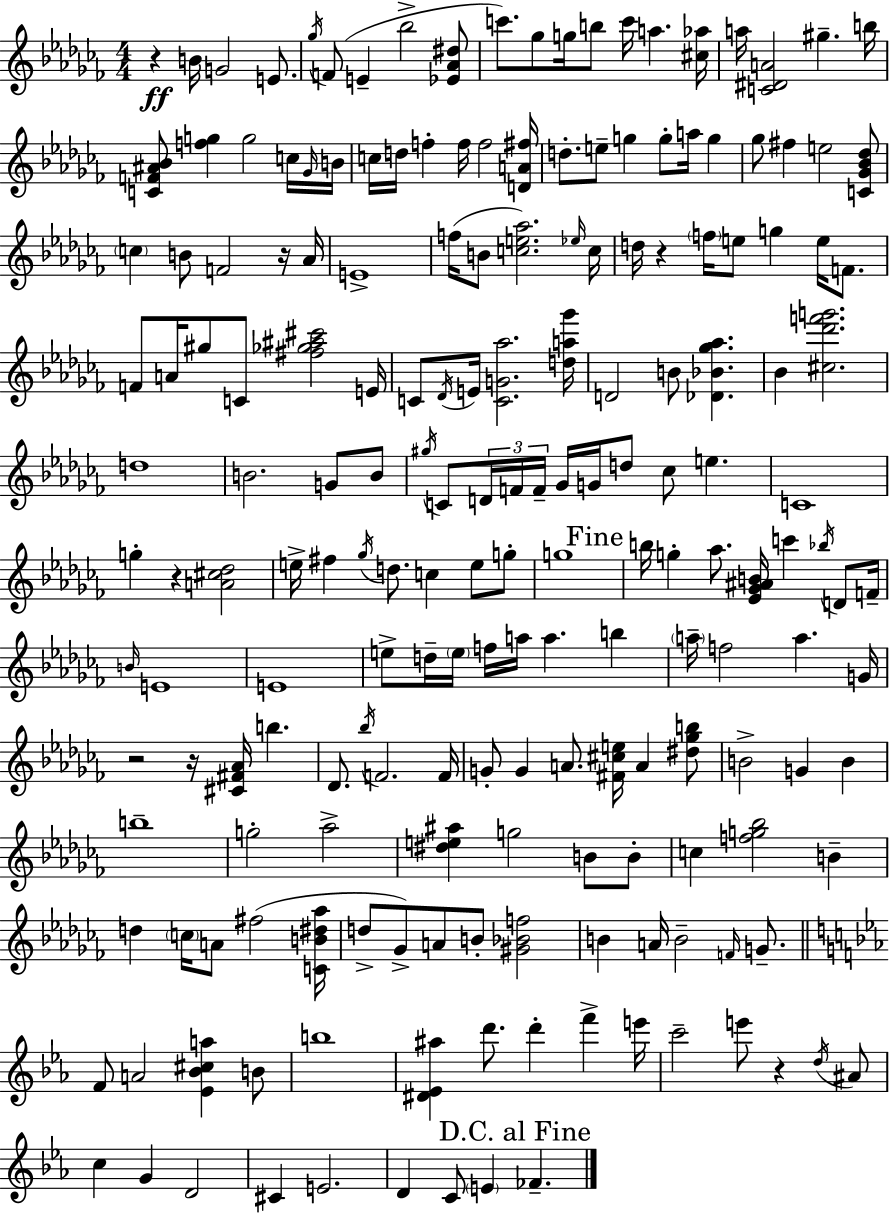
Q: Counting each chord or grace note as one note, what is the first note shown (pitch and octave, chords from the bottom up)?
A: B4